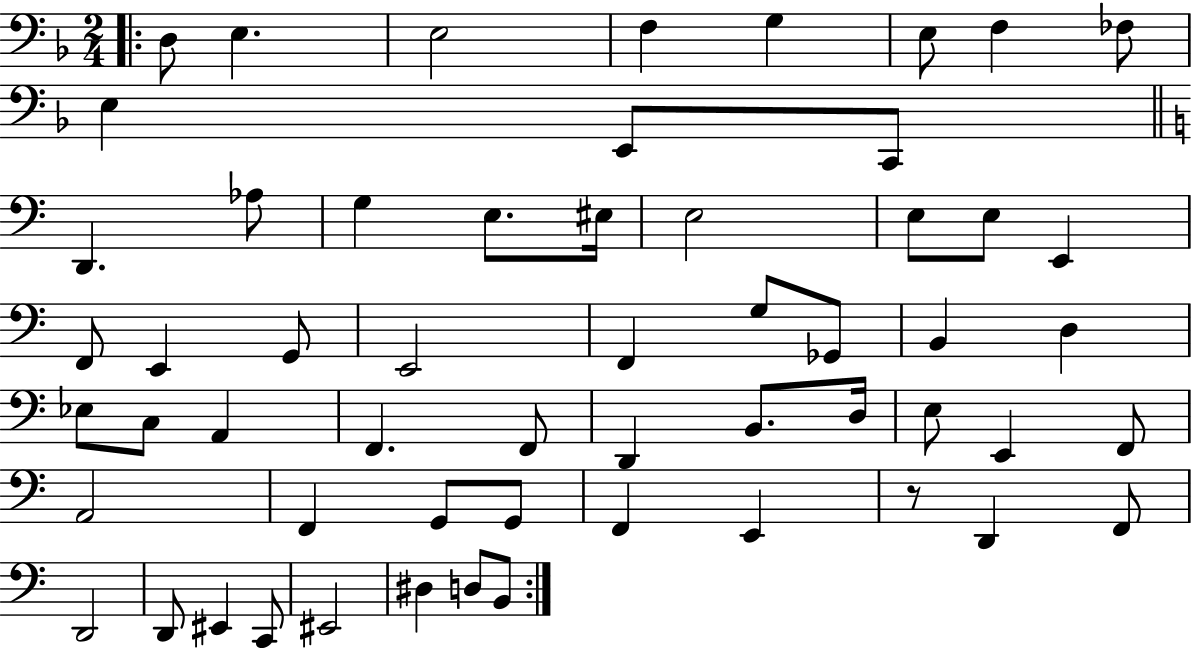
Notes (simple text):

D3/e E3/q. E3/h F3/q G3/q E3/e F3/q Fb3/e E3/q E2/e C2/e D2/q. Ab3/e G3/q E3/e. E#3/s E3/h E3/e E3/e E2/q F2/e E2/q G2/e E2/h F2/q G3/e Gb2/e B2/q D3/q Eb3/e C3/e A2/q F2/q. F2/e D2/q B2/e. D3/s E3/e E2/q F2/e A2/h F2/q G2/e G2/e F2/q E2/q R/e D2/q F2/e D2/h D2/e E#2/q C2/e E#2/h D#3/q D3/e B2/e